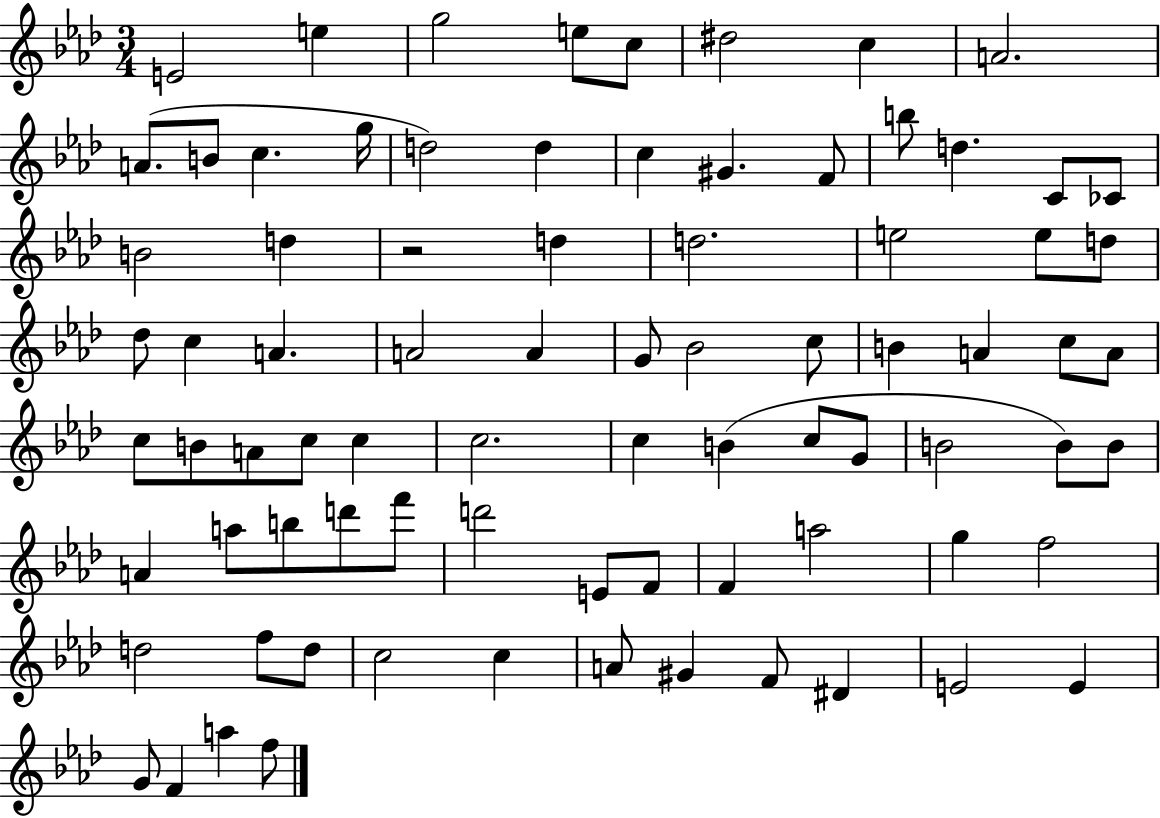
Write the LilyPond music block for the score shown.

{
  \clef treble
  \numericTimeSignature
  \time 3/4
  \key aes \major
  e'2 e''4 | g''2 e''8 c''8 | dis''2 c''4 | a'2. | \break a'8.( b'8 c''4. g''16 | d''2) d''4 | c''4 gis'4. f'8 | b''8 d''4. c'8 ces'8 | \break b'2 d''4 | r2 d''4 | d''2. | e''2 e''8 d''8 | \break des''8 c''4 a'4. | a'2 a'4 | g'8 bes'2 c''8 | b'4 a'4 c''8 a'8 | \break c''8 b'8 a'8 c''8 c''4 | c''2. | c''4 b'4( c''8 g'8 | b'2 b'8) b'8 | \break a'4 a''8 b''8 d'''8 f'''8 | d'''2 e'8 f'8 | f'4 a''2 | g''4 f''2 | \break d''2 f''8 d''8 | c''2 c''4 | a'8 gis'4 f'8 dis'4 | e'2 e'4 | \break g'8 f'4 a''4 f''8 | \bar "|."
}